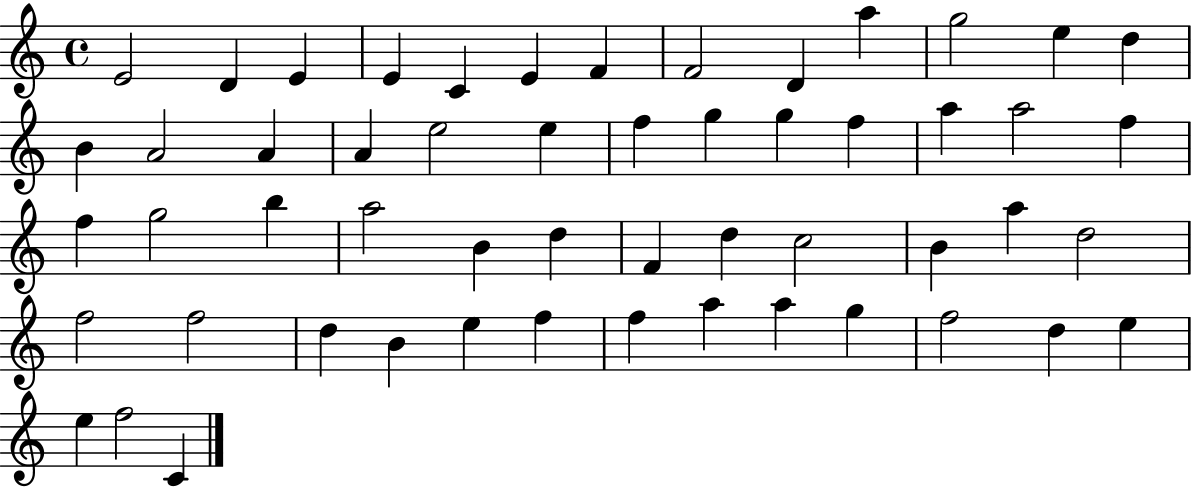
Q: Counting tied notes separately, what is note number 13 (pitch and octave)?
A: D5